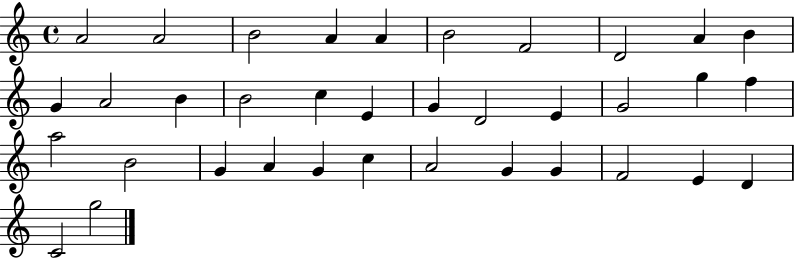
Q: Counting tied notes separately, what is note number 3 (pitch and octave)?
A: B4